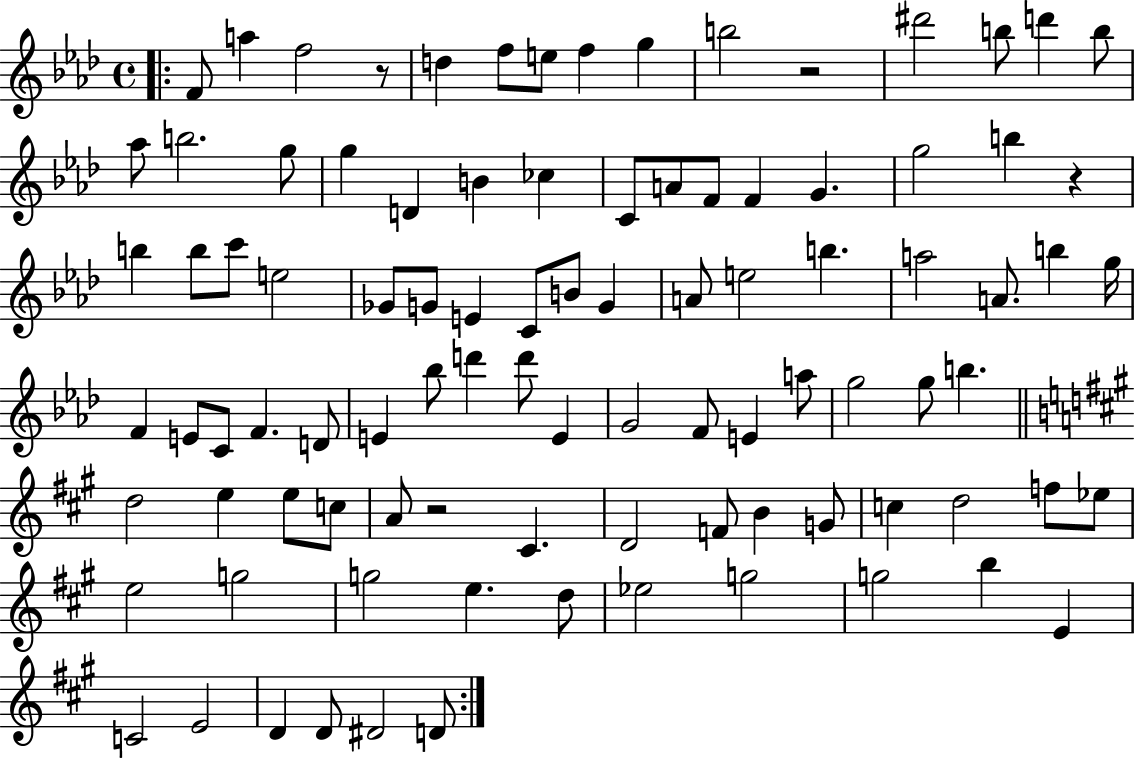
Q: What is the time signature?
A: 4/4